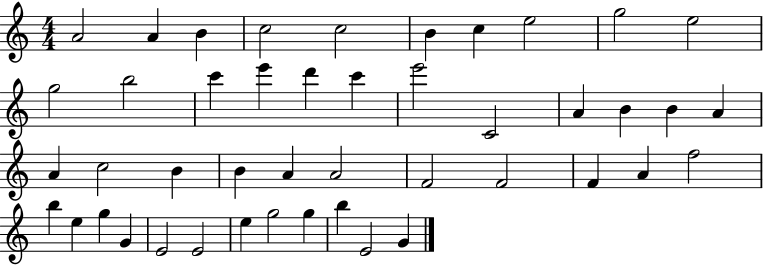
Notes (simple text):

A4/h A4/q B4/q C5/h C5/h B4/q C5/q E5/h G5/h E5/h G5/h B5/h C6/q E6/q D6/q C6/q E6/h C4/h A4/q B4/q B4/q A4/q A4/q C5/h B4/q B4/q A4/q A4/h F4/h F4/h F4/q A4/q F5/h B5/q E5/q G5/q G4/q E4/h E4/h E5/q G5/h G5/q B5/q E4/h G4/q